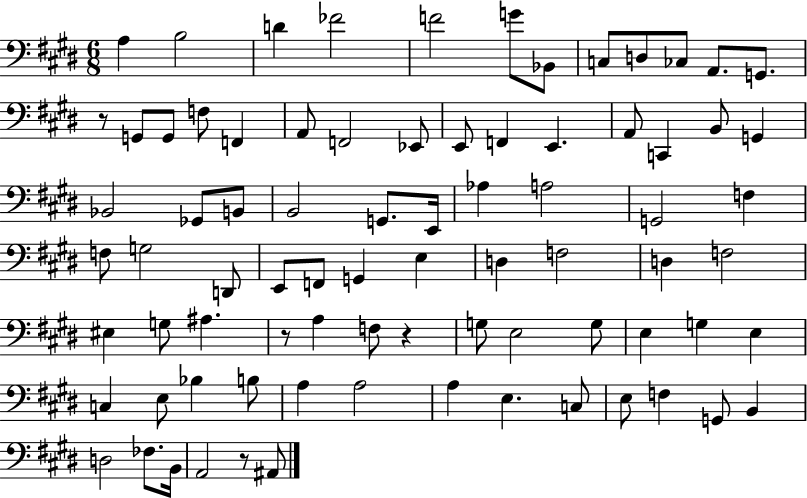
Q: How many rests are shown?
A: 4